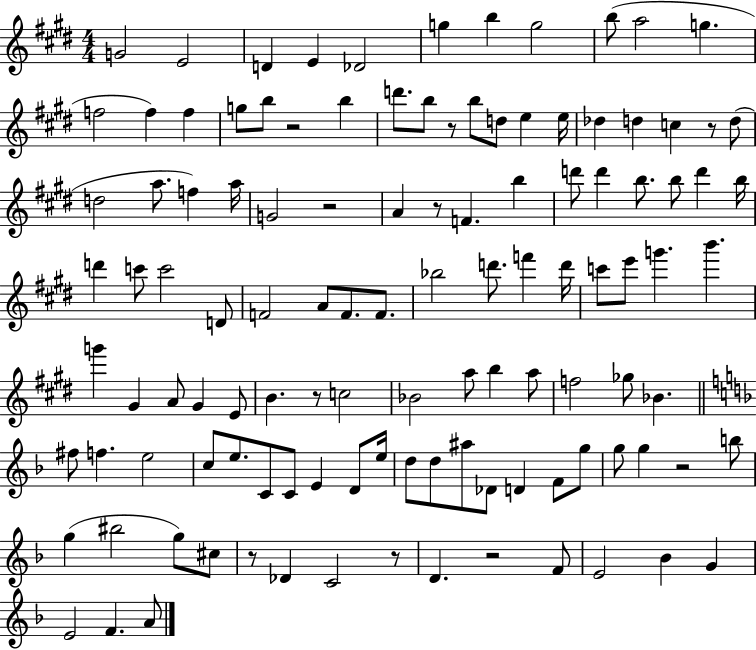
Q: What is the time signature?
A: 4/4